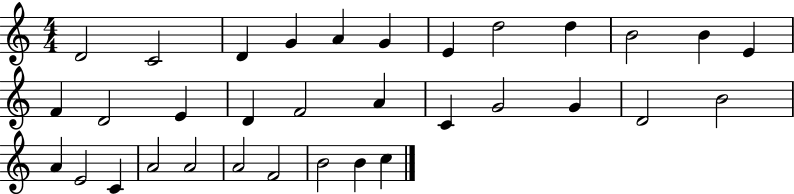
D4/h C4/h D4/q G4/q A4/q G4/q E4/q D5/h D5/q B4/h B4/q E4/q F4/q D4/h E4/q D4/q F4/h A4/q C4/q G4/h G4/q D4/h B4/h A4/q E4/h C4/q A4/h A4/h A4/h F4/h B4/h B4/q C5/q